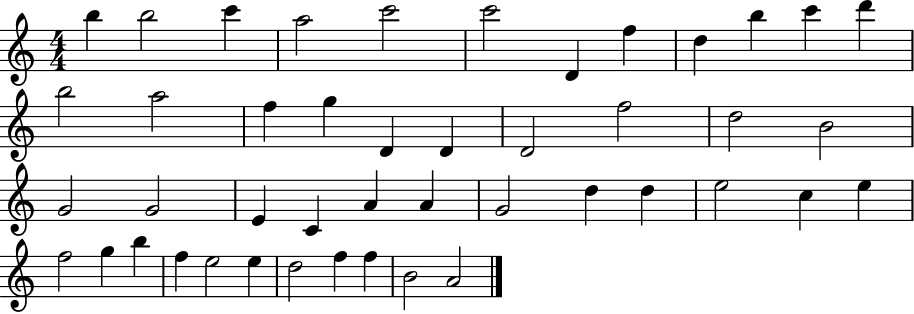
B5/q B5/h C6/q A5/h C6/h C6/h D4/q F5/q D5/q B5/q C6/q D6/q B5/h A5/h F5/q G5/q D4/q D4/q D4/h F5/h D5/h B4/h G4/h G4/h E4/q C4/q A4/q A4/q G4/h D5/q D5/q E5/h C5/q E5/q F5/h G5/q B5/q F5/q E5/h E5/q D5/h F5/q F5/q B4/h A4/h